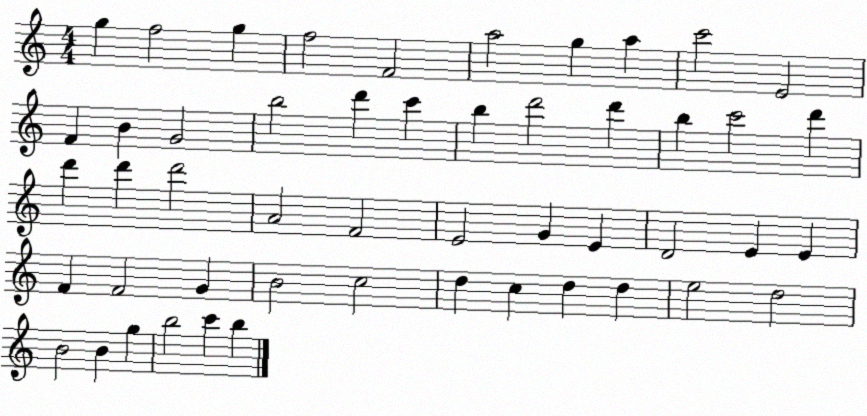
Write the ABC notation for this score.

X:1
T:
M:4/4
L:1/8
K:C
g2 f4 g2 | f4 F4 | a4 g2 a2 | c'4 E4 |
F2 B2 G4 | b4 d'2 c'2 | b2 d'4 d'2 | b2 c'4 d'2 |
d'2 d'2 d'4 | A4 F4 | E4 G2 E2 | D4 E2 E2 |
F2 F4 G2 | B4 c4 | d2 c2 d2 d2 | e4 d4 |
B4 B2 g2 | b4 c'2 b2 |]